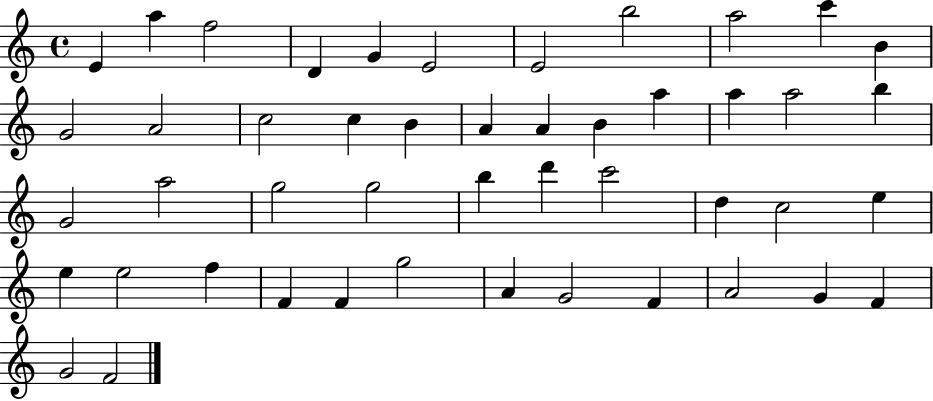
{
  \clef treble
  \time 4/4
  \defaultTimeSignature
  \key c \major
  e'4 a''4 f''2 | d'4 g'4 e'2 | e'2 b''2 | a''2 c'''4 b'4 | \break g'2 a'2 | c''2 c''4 b'4 | a'4 a'4 b'4 a''4 | a''4 a''2 b''4 | \break g'2 a''2 | g''2 g''2 | b''4 d'''4 c'''2 | d''4 c''2 e''4 | \break e''4 e''2 f''4 | f'4 f'4 g''2 | a'4 g'2 f'4 | a'2 g'4 f'4 | \break g'2 f'2 | \bar "|."
}